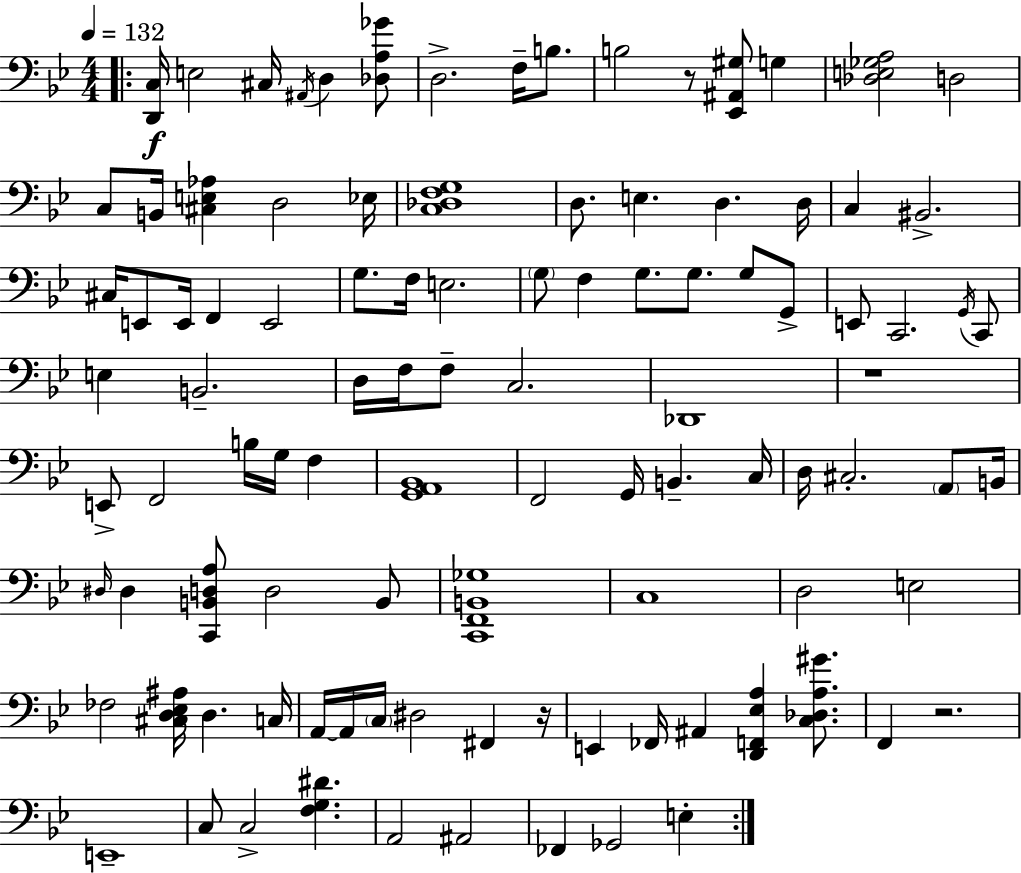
X:1
T:
M:4/4
L:1/8
Q:1/4=132
K:Gm clef=bass
|: !f![D,,C,]/2 =E,4 ^C,/2 {/^A,,/2} D,2 [_D,=A,_G] | !accent!D,6 !tenuto!F,/2 =B,3/2 | =B,4 z [E,,^A,,^G,] =G,2 | [_D,=E,_G,A,]4 =D,4 |
C, =B,,/2 [^C,=E,_A,]2 D,4 _E,/2 | [C,_D,F,G,]8 | D,3/2 =E,3 D,3 D,/2 | C,2 !accent!^B,,6 |
^C,/2 =E,, =E,,/2 F,,2 =E,,4 | G,3/2 F,/2 =E,6 | G, F,2 G,3/2 G,3/2 G, !accent!G,, | =E,, C,,6 {/G,,/2} C,, |
=E,2 !tenuto!=B,,6 | D,/2 F,/2 !tenuto!F, C,6 | _D,,8 | z8 |
!accent!=E,, F,,4 =B,/2 G,/2 F,2 | [G,,A,,B,,]8 | F,,4 G,,/2 !tenuto!=B,,3 C,/2 | D,/2 .^C,6 A,, =B,,/2 |
{^D,/2} ^D,2 [C,,=B,,=D,A,] =D,4 =B,, | [C,,F,,=B,,_G,]8 | C,8 | D,4 =E,4 |
_F,4 [^C,D,E,^A,]/2 D,3 =C,/2 | A,,/2- A,,/2 C,/2 ^D,4 ^F,,2 z/2 | =E,,2 _F,,/2 ^A,,2 [D,,=F,,_E,=A,]2 [C,_D,=A,^G]3/2 | F,,2 z6 |
!tenuto!=E,,8 | C, !accent!C,4 [F,G,^D]3 | A,,4 ^A,,4 | _F,,2 _G,,4 .=E,2 :|